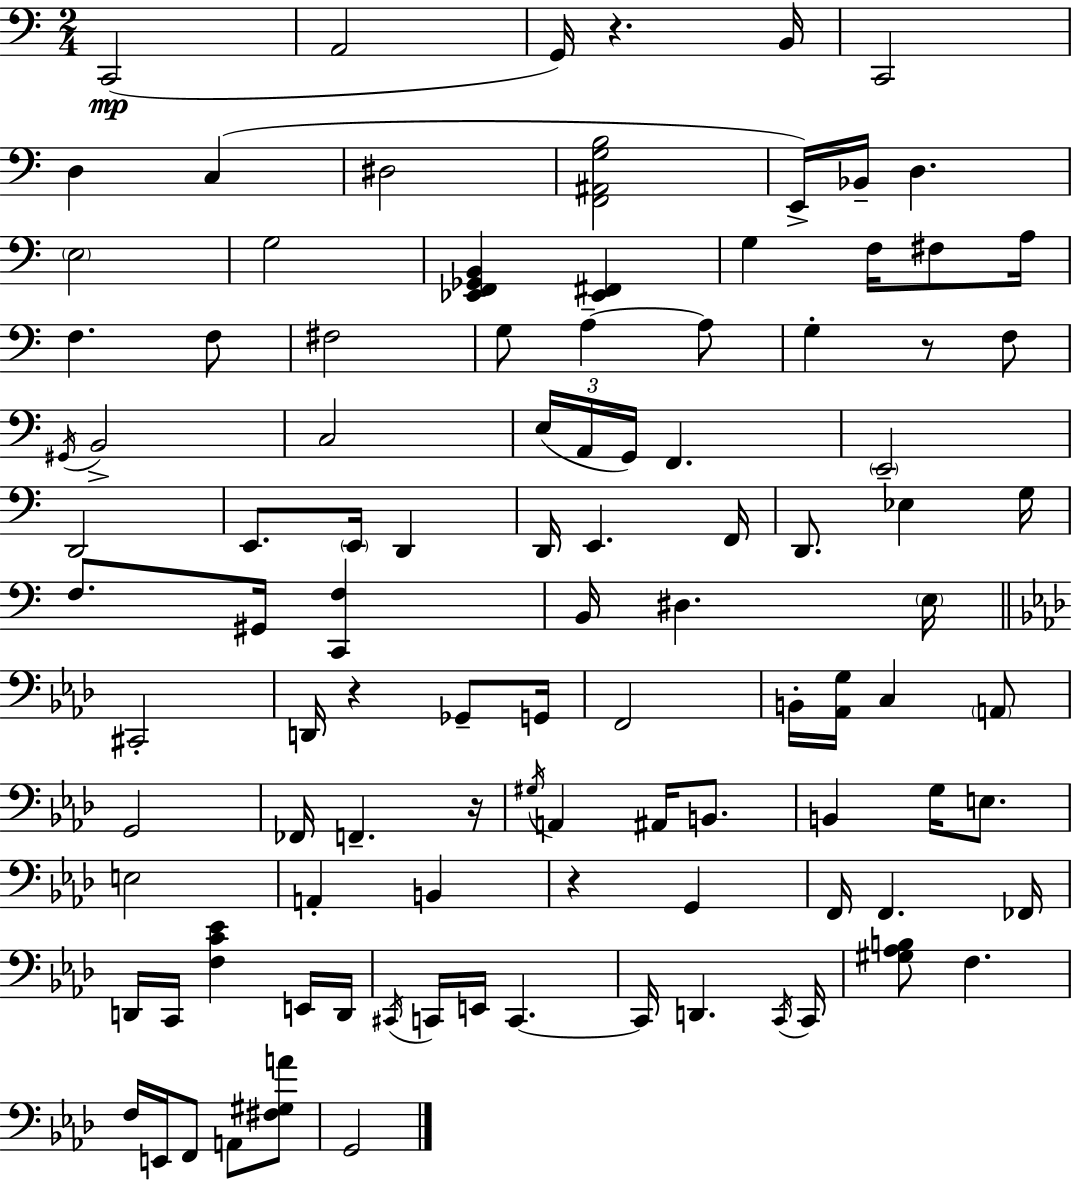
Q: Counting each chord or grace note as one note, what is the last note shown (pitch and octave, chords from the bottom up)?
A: G2